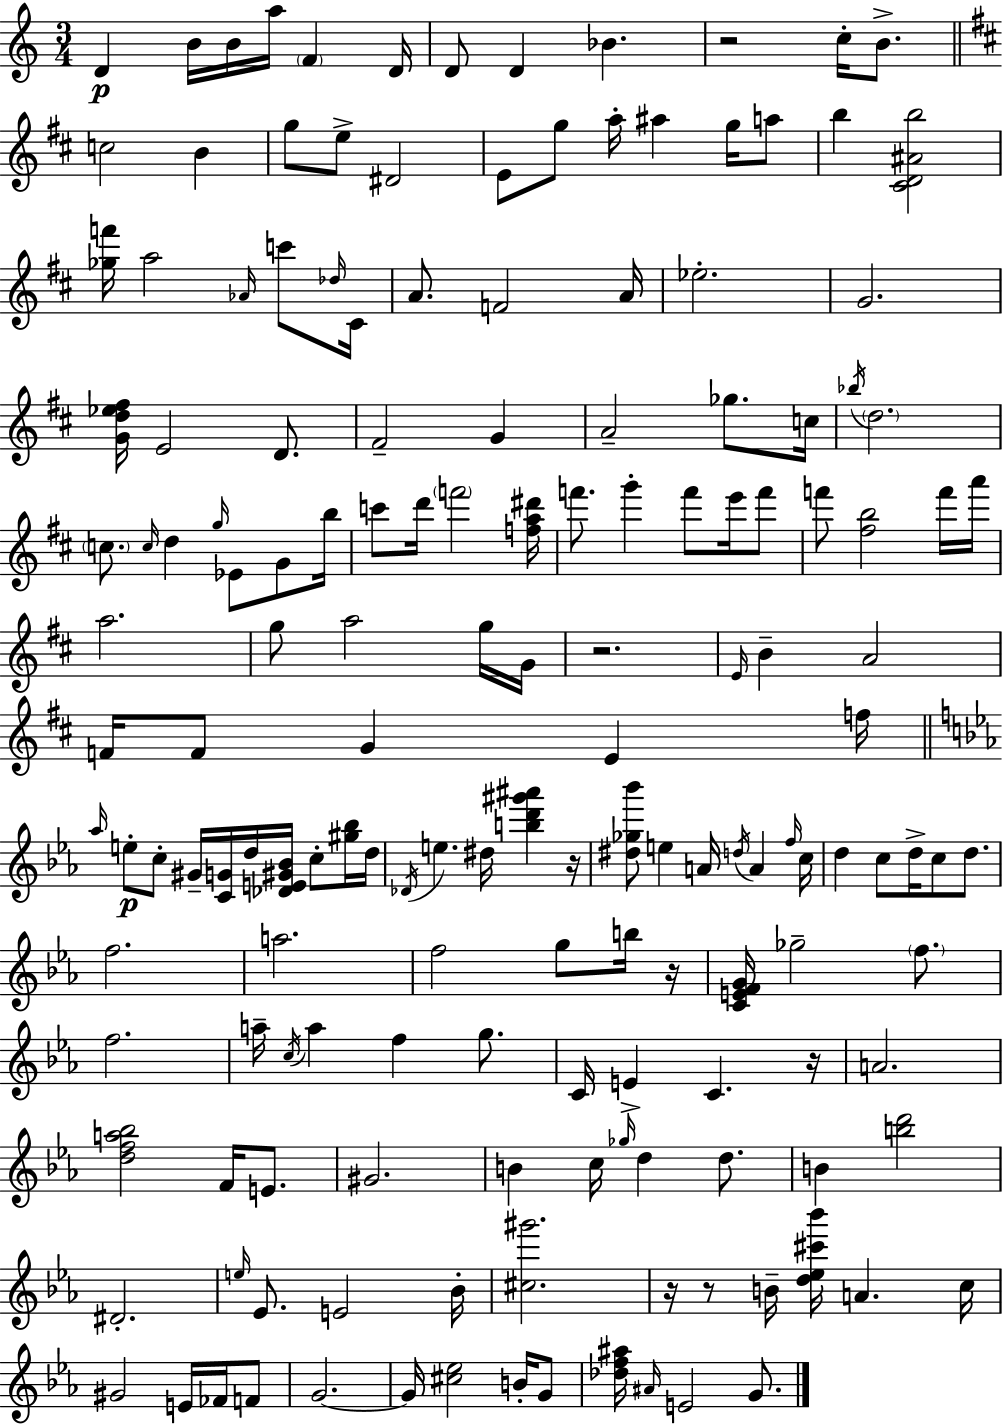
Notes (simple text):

D4/q B4/s B4/s A5/s F4/q D4/s D4/e D4/q Bb4/q. R/h C5/s B4/e. C5/h B4/q G5/e E5/e D#4/h E4/e G5/e A5/s A#5/q G5/s A5/e B5/q [C#4,D4,A#4,B5]/h [Gb5,F6]/s A5/h {Ab4/s} C6/e {Db5/s} C#4/s A4/e. F4/h A4/s Eb5/h. G4/h. [G4,D5,Eb5,F#5]/s E4/h D4/e. F#4/h G4/q A4/h Gb5/e. C5/s {Bb5/s} D5/h. C5/e. {C5/s} D5/q {G5/s} Eb4/e G4/e B5/s C6/e D6/s F6/h [F5,A5,D#6]/s F6/e. G6/q F6/e E6/s F6/e F6/e [F#5,B5]/h F6/s A6/s A5/h. G5/e A5/h G5/s G4/s R/h. {E4/s} B4/q A4/h F4/s F4/e G4/q E4/q F5/s {Ab5/s} E5/e C5/e G#4/s [C4,G4]/s D5/s [Db4,E4,G#4,Bb4]/s C5/e [G#5,Bb5]/s D5/s {Db4/s} E5/q. D#5/s [B5,D6,G#6,A#6]/q R/s [D#5,Gb5,Bb6]/e E5/q A4/s {D5/s} A4/q {F5/s} C5/s D5/q C5/e D5/s C5/e D5/e. F5/h. A5/h. F5/h G5/e B5/s R/s [C4,E4,F4,G4]/s Gb5/h F5/e. F5/h. A5/s {C5/s} A5/q F5/q G5/e. C4/s E4/q C4/q. R/s A4/h. [D5,F5,A5,Bb5]/h F4/s E4/e. G#4/h. B4/q C5/s {Gb5/s} D5/q D5/e. B4/q [B5,D6]/h D#4/h. {E5/s} Eb4/e. E4/h Bb4/s [C#5,G#6]/h. R/s R/e B4/s [D5,Eb5,C#6,Bb6]/s A4/q. C5/s G#4/h E4/s Fb4/s F4/e G4/h. G4/s [C#5,Eb5]/h B4/s G4/e [Db5,F5,A#5]/s {A#4/s} E4/h G4/e.